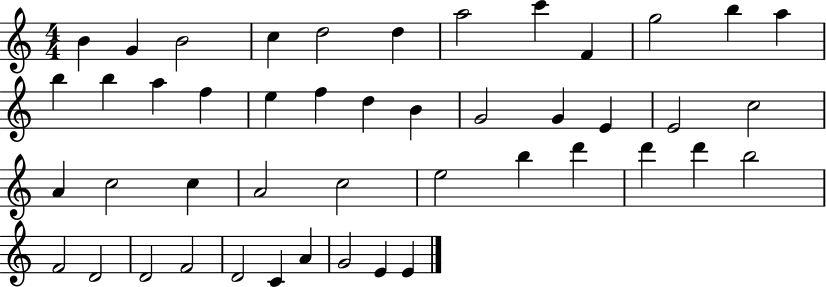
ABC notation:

X:1
T:
M:4/4
L:1/8
K:C
B2 G2 B4 | c2 d4 d2 | a4 c'2 F2 | g4 b2 a2 |
b2 b2 a2 f2 | e2 f2 d2 B2 | G4 G2 E2 | E4 c4 |
A2 c4 c2 | A4 c4 | e4 b2 d'2 | d'2 d'2 b4 |
F4 D4 | D4 F4 | D4 C2 A2 | G4 E2 E2 |]